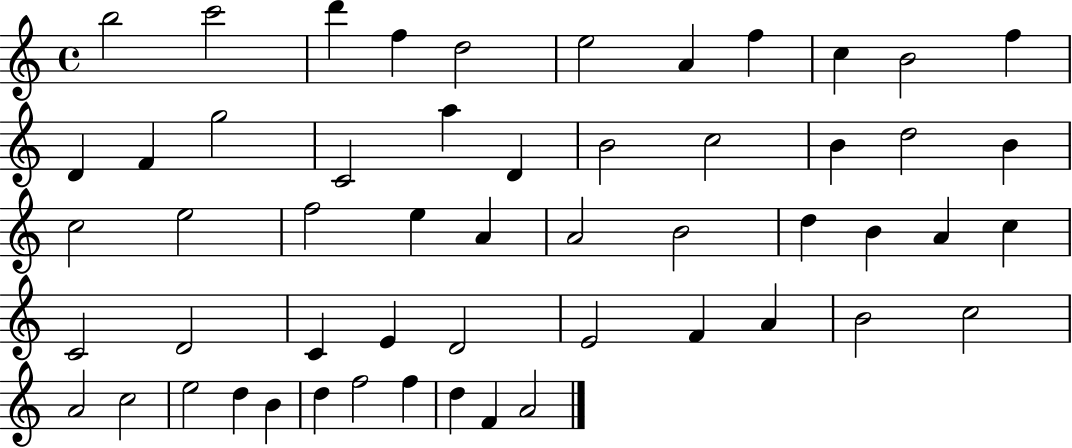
B5/h C6/h D6/q F5/q D5/h E5/h A4/q F5/q C5/q B4/h F5/q D4/q F4/q G5/h C4/h A5/q D4/q B4/h C5/h B4/q D5/h B4/q C5/h E5/h F5/h E5/q A4/q A4/h B4/h D5/q B4/q A4/q C5/q C4/h D4/h C4/q E4/q D4/h E4/h F4/q A4/q B4/h C5/h A4/h C5/h E5/h D5/q B4/q D5/q F5/h F5/q D5/q F4/q A4/h